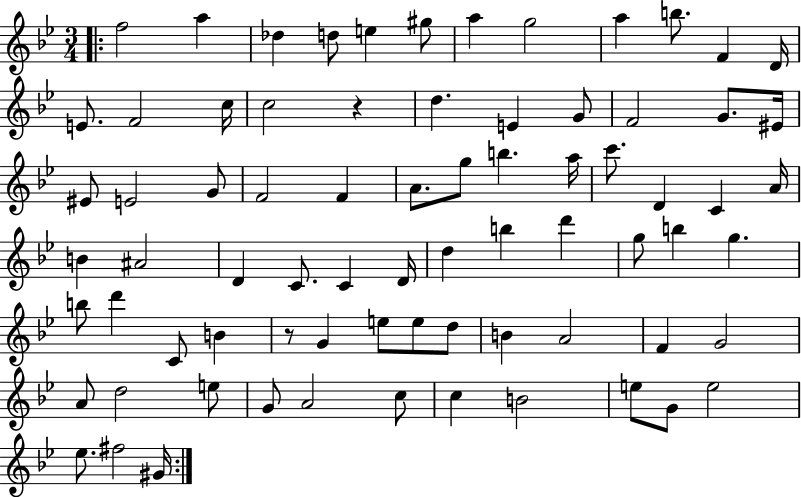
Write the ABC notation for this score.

X:1
T:
M:3/4
L:1/8
K:Bb
|: f4 a2 | _d2 =d =e2 ^g | a2 g4 | a2 =b3/2 F2 D/2 |
=E3/2 F4 c/2 | c4 z2 | d3 =E2 G | F4 G3/2 ^E/2 |
^E =E4 G | F4 F2 | A3/2 g =b3 a/2 | c'3/2 D2 C2 A/2 |
=B2 ^A4 | D2 C3/2 C2 D/2 | d2 =b2 d'2 | g =b2 g3 |
=b d'2 C =B2 | z G2 =e =e d | =B2 A4 | F2 G4 |
A d4 =e | G A4 c | c2 =B4 | =e G =e4 |
e3/2 ^f4 ^G/2 :|